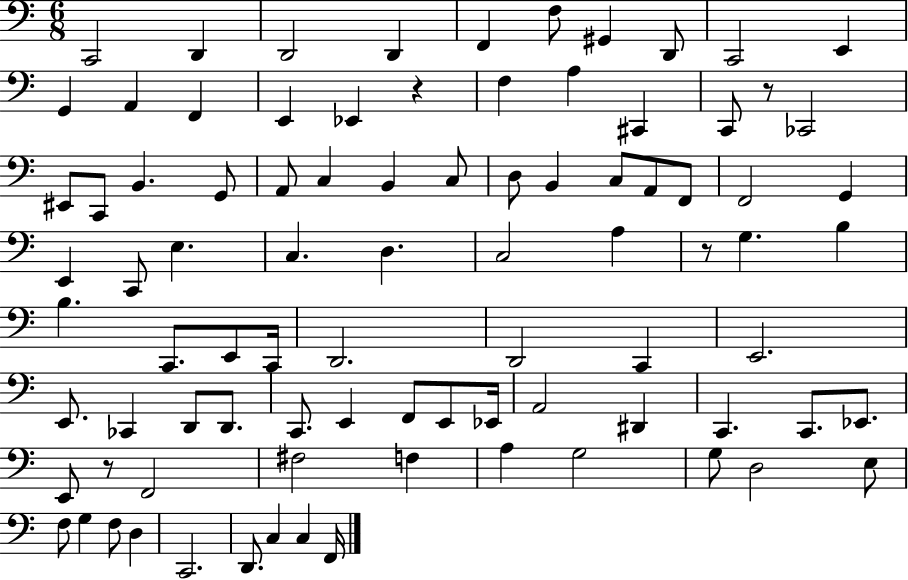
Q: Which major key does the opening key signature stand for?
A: C major